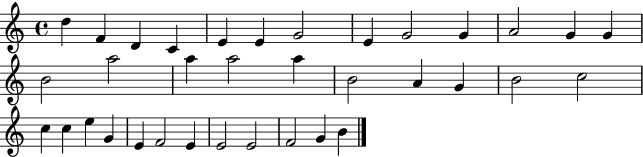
{
  \clef treble
  \time 4/4
  \defaultTimeSignature
  \key c \major
  d''4 f'4 d'4 c'4 | e'4 e'4 g'2 | e'4 g'2 g'4 | a'2 g'4 g'4 | \break b'2 a''2 | a''4 a''2 a''4 | b'2 a'4 g'4 | b'2 c''2 | \break c''4 c''4 e''4 g'4 | e'4 f'2 e'4 | e'2 e'2 | f'2 g'4 b'4 | \break \bar "|."
}